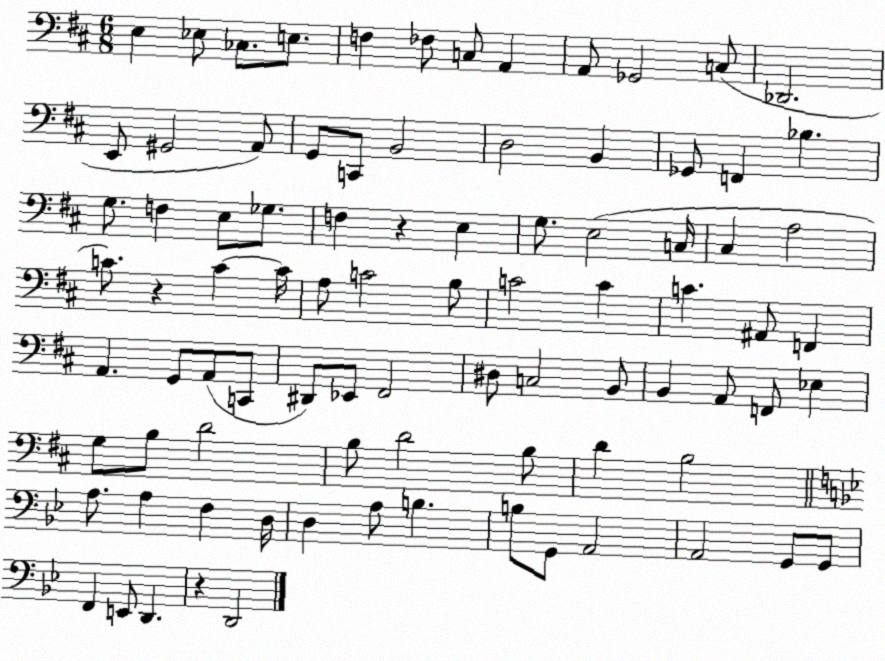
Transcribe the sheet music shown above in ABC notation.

X:1
T:
M:6/8
L:1/8
K:D clef=bass
E,2 _E, _C,3/2 =E,3/2 | =F,2 _F, =C, A,,2 | A,, _G,,4 (=C, | _D,,6 |
E,, ^G,,4 A,,) | G,, =C,, B,,4 | D,4 B,,2 | _G,, =F,,2 _B,3 |
G,3/2 =F,2 E, _G,3/2 | =F,2 z2 E,2 | G,3/2 (E,4 =C,/2 | C,2 A,4 |
=C3/2) z2 =C2- =C/2 | A, =C4 B, | =C4 =C2 | =C3 ^A,, =F,,2 |
A,,3 G,, (A,, =C,, | ^D,,) _E,, F,,4 | ^D, =C,4 B,, | B,,2 A,, =F,, _E,2 |
G, B, D4 | B, D4 B, | D2 B,4 ||
K:Bb clef=bass
A,3/2 A,2 F,2 D,/2 | D,2 A, =B,3 | =B, G,, A,,4 | A,,4 G,, G,, |
F,,2 =E,, D,,3 | z2 D,,4 |]